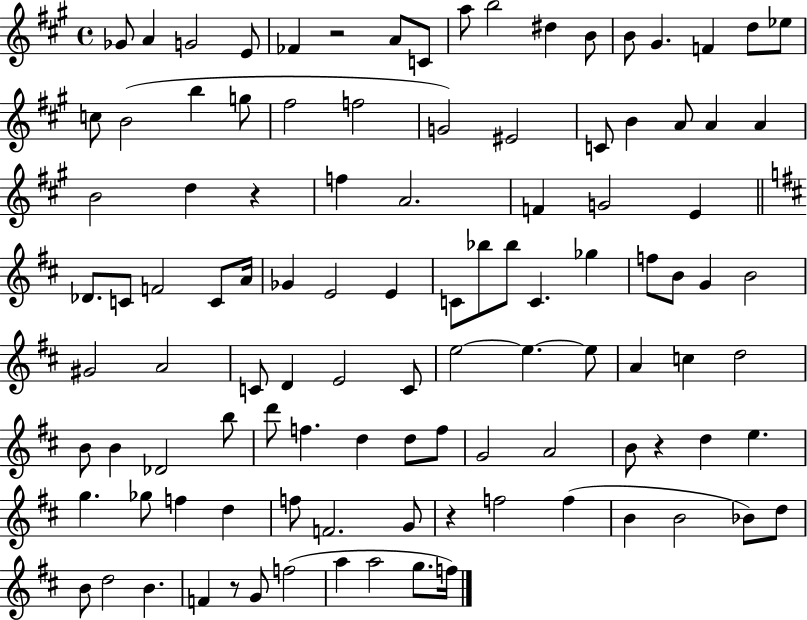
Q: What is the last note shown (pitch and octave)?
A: F5